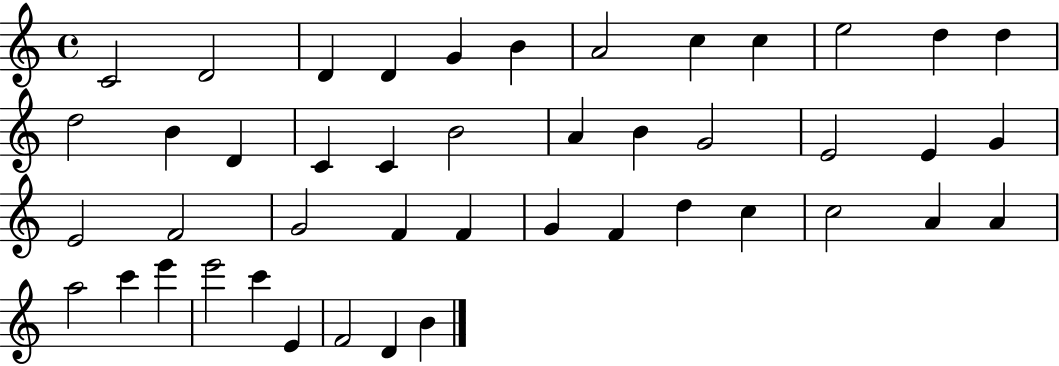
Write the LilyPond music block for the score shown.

{
  \clef treble
  \time 4/4
  \defaultTimeSignature
  \key c \major
  c'2 d'2 | d'4 d'4 g'4 b'4 | a'2 c''4 c''4 | e''2 d''4 d''4 | \break d''2 b'4 d'4 | c'4 c'4 b'2 | a'4 b'4 g'2 | e'2 e'4 g'4 | \break e'2 f'2 | g'2 f'4 f'4 | g'4 f'4 d''4 c''4 | c''2 a'4 a'4 | \break a''2 c'''4 e'''4 | e'''2 c'''4 e'4 | f'2 d'4 b'4 | \bar "|."
}